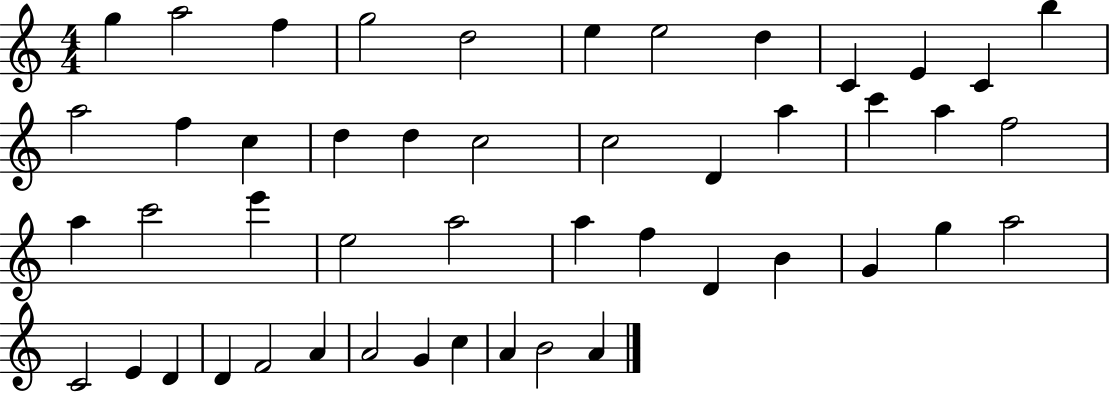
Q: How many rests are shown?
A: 0